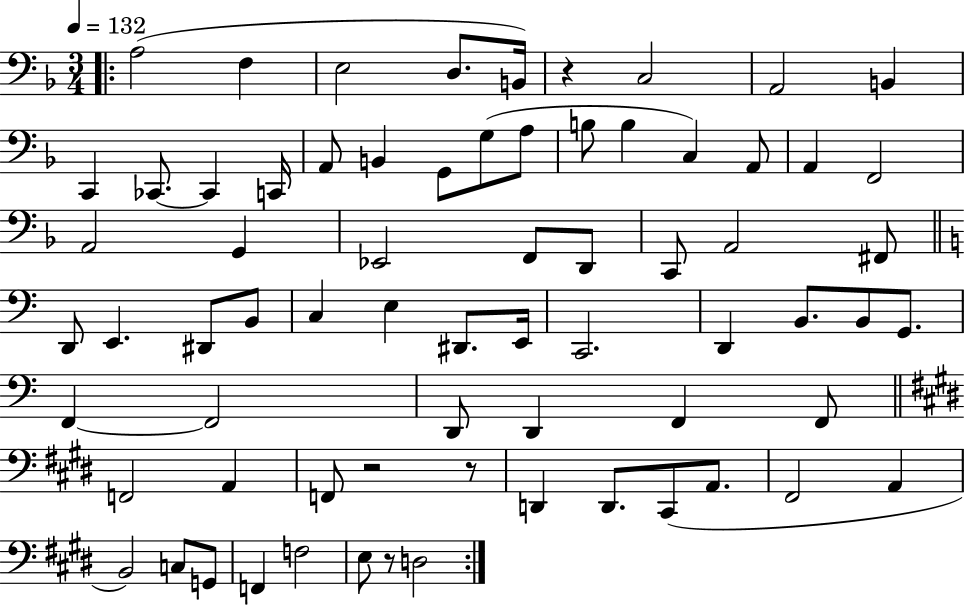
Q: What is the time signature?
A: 3/4